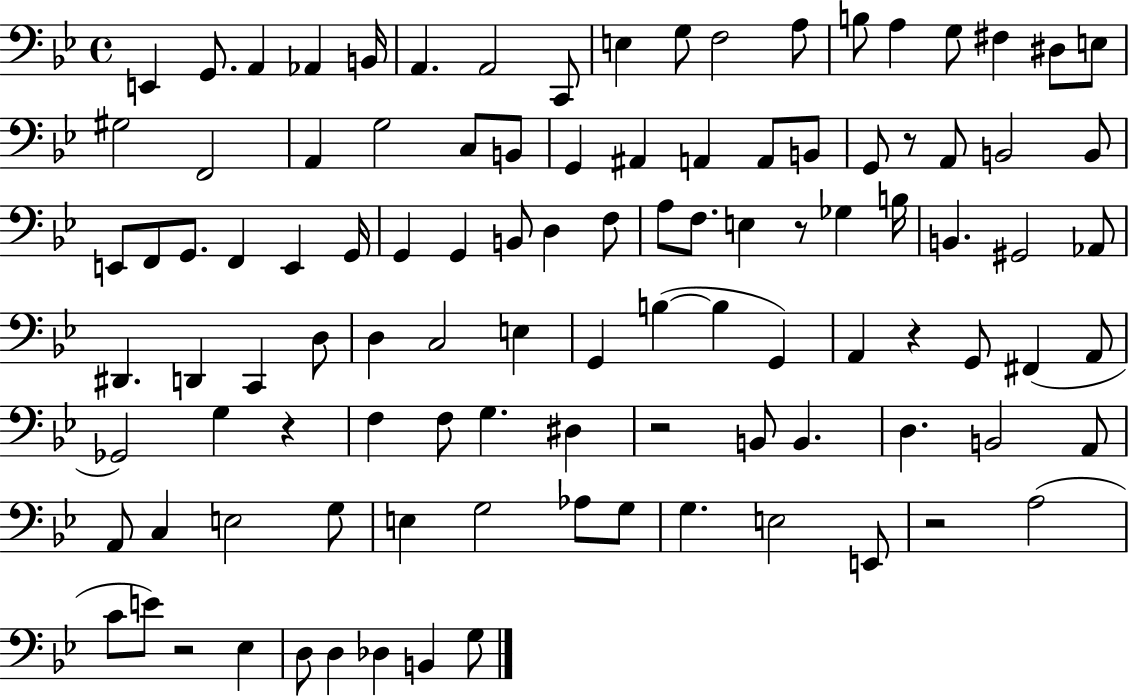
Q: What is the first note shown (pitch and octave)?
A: E2